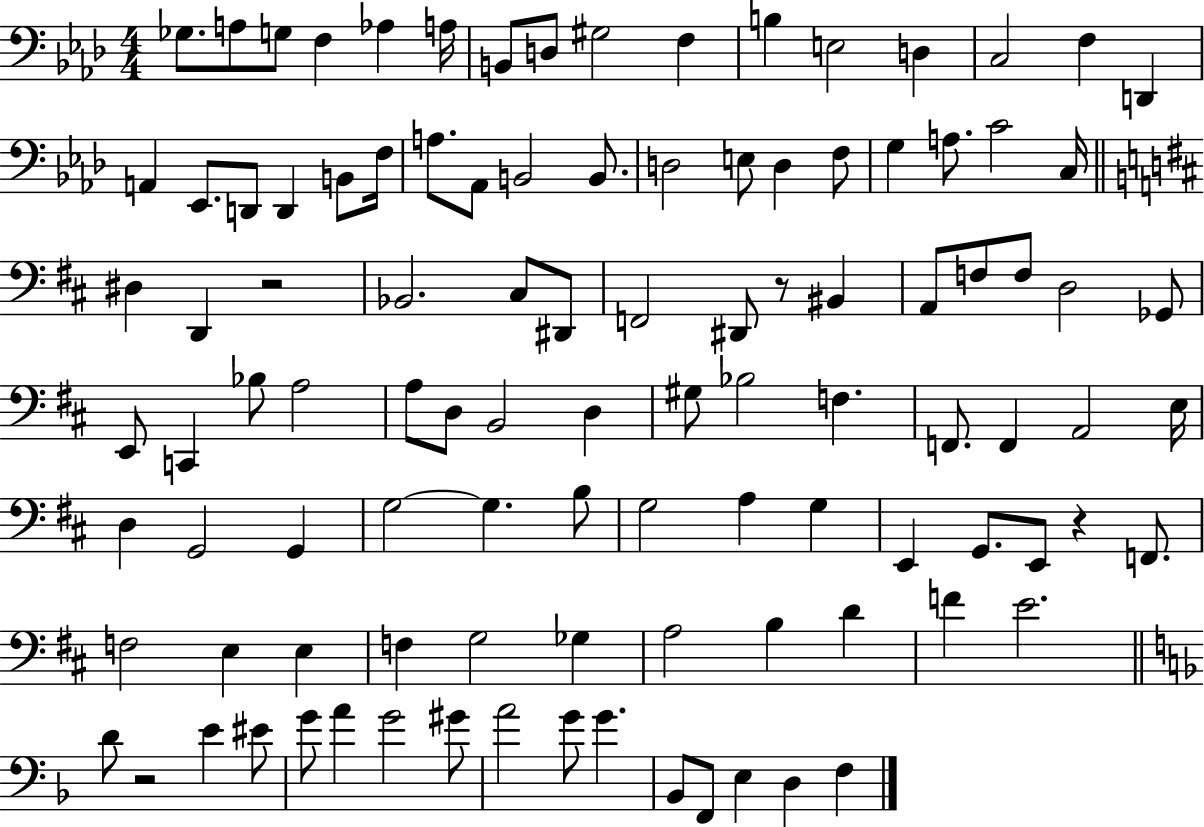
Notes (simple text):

Gb3/e. A3/e G3/e F3/q Ab3/q A3/s B2/e D3/e G#3/h F3/q B3/q E3/h D3/q C3/h F3/q D2/q A2/q Eb2/e. D2/e D2/q B2/e F3/s A3/e. Ab2/e B2/h B2/e. D3/h E3/e D3/q F3/e G3/q A3/e. C4/h C3/s D#3/q D2/q R/h Bb2/h. C#3/e D#2/e F2/h D#2/e R/e B#2/q A2/e F3/e F3/e D3/h Gb2/e E2/e C2/q Bb3/e A3/h A3/e D3/e B2/h D3/q G#3/e Bb3/h F3/q. F2/e. F2/q A2/h E3/s D3/q G2/h G2/q G3/h G3/q. B3/e G3/h A3/q G3/q E2/q G2/e. E2/e R/q F2/e. F3/h E3/q E3/q F3/q G3/h Gb3/q A3/h B3/q D4/q F4/q E4/h. D4/e R/h E4/q E#4/e G4/e A4/q G4/h G#4/e A4/h G4/e G4/q. Bb2/e F2/e E3/q D3/q F3/q